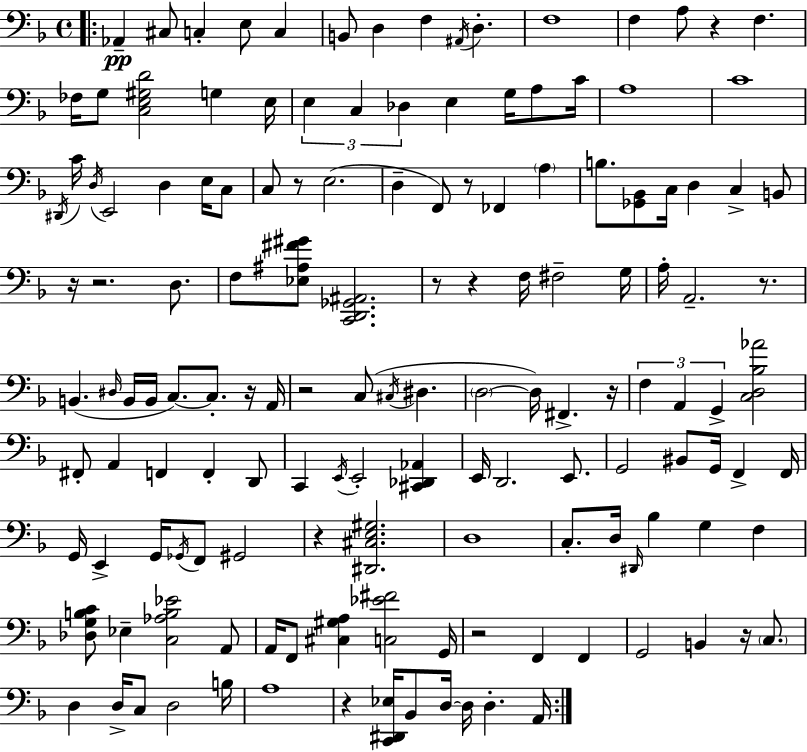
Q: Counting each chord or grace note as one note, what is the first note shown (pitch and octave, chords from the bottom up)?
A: Ab2